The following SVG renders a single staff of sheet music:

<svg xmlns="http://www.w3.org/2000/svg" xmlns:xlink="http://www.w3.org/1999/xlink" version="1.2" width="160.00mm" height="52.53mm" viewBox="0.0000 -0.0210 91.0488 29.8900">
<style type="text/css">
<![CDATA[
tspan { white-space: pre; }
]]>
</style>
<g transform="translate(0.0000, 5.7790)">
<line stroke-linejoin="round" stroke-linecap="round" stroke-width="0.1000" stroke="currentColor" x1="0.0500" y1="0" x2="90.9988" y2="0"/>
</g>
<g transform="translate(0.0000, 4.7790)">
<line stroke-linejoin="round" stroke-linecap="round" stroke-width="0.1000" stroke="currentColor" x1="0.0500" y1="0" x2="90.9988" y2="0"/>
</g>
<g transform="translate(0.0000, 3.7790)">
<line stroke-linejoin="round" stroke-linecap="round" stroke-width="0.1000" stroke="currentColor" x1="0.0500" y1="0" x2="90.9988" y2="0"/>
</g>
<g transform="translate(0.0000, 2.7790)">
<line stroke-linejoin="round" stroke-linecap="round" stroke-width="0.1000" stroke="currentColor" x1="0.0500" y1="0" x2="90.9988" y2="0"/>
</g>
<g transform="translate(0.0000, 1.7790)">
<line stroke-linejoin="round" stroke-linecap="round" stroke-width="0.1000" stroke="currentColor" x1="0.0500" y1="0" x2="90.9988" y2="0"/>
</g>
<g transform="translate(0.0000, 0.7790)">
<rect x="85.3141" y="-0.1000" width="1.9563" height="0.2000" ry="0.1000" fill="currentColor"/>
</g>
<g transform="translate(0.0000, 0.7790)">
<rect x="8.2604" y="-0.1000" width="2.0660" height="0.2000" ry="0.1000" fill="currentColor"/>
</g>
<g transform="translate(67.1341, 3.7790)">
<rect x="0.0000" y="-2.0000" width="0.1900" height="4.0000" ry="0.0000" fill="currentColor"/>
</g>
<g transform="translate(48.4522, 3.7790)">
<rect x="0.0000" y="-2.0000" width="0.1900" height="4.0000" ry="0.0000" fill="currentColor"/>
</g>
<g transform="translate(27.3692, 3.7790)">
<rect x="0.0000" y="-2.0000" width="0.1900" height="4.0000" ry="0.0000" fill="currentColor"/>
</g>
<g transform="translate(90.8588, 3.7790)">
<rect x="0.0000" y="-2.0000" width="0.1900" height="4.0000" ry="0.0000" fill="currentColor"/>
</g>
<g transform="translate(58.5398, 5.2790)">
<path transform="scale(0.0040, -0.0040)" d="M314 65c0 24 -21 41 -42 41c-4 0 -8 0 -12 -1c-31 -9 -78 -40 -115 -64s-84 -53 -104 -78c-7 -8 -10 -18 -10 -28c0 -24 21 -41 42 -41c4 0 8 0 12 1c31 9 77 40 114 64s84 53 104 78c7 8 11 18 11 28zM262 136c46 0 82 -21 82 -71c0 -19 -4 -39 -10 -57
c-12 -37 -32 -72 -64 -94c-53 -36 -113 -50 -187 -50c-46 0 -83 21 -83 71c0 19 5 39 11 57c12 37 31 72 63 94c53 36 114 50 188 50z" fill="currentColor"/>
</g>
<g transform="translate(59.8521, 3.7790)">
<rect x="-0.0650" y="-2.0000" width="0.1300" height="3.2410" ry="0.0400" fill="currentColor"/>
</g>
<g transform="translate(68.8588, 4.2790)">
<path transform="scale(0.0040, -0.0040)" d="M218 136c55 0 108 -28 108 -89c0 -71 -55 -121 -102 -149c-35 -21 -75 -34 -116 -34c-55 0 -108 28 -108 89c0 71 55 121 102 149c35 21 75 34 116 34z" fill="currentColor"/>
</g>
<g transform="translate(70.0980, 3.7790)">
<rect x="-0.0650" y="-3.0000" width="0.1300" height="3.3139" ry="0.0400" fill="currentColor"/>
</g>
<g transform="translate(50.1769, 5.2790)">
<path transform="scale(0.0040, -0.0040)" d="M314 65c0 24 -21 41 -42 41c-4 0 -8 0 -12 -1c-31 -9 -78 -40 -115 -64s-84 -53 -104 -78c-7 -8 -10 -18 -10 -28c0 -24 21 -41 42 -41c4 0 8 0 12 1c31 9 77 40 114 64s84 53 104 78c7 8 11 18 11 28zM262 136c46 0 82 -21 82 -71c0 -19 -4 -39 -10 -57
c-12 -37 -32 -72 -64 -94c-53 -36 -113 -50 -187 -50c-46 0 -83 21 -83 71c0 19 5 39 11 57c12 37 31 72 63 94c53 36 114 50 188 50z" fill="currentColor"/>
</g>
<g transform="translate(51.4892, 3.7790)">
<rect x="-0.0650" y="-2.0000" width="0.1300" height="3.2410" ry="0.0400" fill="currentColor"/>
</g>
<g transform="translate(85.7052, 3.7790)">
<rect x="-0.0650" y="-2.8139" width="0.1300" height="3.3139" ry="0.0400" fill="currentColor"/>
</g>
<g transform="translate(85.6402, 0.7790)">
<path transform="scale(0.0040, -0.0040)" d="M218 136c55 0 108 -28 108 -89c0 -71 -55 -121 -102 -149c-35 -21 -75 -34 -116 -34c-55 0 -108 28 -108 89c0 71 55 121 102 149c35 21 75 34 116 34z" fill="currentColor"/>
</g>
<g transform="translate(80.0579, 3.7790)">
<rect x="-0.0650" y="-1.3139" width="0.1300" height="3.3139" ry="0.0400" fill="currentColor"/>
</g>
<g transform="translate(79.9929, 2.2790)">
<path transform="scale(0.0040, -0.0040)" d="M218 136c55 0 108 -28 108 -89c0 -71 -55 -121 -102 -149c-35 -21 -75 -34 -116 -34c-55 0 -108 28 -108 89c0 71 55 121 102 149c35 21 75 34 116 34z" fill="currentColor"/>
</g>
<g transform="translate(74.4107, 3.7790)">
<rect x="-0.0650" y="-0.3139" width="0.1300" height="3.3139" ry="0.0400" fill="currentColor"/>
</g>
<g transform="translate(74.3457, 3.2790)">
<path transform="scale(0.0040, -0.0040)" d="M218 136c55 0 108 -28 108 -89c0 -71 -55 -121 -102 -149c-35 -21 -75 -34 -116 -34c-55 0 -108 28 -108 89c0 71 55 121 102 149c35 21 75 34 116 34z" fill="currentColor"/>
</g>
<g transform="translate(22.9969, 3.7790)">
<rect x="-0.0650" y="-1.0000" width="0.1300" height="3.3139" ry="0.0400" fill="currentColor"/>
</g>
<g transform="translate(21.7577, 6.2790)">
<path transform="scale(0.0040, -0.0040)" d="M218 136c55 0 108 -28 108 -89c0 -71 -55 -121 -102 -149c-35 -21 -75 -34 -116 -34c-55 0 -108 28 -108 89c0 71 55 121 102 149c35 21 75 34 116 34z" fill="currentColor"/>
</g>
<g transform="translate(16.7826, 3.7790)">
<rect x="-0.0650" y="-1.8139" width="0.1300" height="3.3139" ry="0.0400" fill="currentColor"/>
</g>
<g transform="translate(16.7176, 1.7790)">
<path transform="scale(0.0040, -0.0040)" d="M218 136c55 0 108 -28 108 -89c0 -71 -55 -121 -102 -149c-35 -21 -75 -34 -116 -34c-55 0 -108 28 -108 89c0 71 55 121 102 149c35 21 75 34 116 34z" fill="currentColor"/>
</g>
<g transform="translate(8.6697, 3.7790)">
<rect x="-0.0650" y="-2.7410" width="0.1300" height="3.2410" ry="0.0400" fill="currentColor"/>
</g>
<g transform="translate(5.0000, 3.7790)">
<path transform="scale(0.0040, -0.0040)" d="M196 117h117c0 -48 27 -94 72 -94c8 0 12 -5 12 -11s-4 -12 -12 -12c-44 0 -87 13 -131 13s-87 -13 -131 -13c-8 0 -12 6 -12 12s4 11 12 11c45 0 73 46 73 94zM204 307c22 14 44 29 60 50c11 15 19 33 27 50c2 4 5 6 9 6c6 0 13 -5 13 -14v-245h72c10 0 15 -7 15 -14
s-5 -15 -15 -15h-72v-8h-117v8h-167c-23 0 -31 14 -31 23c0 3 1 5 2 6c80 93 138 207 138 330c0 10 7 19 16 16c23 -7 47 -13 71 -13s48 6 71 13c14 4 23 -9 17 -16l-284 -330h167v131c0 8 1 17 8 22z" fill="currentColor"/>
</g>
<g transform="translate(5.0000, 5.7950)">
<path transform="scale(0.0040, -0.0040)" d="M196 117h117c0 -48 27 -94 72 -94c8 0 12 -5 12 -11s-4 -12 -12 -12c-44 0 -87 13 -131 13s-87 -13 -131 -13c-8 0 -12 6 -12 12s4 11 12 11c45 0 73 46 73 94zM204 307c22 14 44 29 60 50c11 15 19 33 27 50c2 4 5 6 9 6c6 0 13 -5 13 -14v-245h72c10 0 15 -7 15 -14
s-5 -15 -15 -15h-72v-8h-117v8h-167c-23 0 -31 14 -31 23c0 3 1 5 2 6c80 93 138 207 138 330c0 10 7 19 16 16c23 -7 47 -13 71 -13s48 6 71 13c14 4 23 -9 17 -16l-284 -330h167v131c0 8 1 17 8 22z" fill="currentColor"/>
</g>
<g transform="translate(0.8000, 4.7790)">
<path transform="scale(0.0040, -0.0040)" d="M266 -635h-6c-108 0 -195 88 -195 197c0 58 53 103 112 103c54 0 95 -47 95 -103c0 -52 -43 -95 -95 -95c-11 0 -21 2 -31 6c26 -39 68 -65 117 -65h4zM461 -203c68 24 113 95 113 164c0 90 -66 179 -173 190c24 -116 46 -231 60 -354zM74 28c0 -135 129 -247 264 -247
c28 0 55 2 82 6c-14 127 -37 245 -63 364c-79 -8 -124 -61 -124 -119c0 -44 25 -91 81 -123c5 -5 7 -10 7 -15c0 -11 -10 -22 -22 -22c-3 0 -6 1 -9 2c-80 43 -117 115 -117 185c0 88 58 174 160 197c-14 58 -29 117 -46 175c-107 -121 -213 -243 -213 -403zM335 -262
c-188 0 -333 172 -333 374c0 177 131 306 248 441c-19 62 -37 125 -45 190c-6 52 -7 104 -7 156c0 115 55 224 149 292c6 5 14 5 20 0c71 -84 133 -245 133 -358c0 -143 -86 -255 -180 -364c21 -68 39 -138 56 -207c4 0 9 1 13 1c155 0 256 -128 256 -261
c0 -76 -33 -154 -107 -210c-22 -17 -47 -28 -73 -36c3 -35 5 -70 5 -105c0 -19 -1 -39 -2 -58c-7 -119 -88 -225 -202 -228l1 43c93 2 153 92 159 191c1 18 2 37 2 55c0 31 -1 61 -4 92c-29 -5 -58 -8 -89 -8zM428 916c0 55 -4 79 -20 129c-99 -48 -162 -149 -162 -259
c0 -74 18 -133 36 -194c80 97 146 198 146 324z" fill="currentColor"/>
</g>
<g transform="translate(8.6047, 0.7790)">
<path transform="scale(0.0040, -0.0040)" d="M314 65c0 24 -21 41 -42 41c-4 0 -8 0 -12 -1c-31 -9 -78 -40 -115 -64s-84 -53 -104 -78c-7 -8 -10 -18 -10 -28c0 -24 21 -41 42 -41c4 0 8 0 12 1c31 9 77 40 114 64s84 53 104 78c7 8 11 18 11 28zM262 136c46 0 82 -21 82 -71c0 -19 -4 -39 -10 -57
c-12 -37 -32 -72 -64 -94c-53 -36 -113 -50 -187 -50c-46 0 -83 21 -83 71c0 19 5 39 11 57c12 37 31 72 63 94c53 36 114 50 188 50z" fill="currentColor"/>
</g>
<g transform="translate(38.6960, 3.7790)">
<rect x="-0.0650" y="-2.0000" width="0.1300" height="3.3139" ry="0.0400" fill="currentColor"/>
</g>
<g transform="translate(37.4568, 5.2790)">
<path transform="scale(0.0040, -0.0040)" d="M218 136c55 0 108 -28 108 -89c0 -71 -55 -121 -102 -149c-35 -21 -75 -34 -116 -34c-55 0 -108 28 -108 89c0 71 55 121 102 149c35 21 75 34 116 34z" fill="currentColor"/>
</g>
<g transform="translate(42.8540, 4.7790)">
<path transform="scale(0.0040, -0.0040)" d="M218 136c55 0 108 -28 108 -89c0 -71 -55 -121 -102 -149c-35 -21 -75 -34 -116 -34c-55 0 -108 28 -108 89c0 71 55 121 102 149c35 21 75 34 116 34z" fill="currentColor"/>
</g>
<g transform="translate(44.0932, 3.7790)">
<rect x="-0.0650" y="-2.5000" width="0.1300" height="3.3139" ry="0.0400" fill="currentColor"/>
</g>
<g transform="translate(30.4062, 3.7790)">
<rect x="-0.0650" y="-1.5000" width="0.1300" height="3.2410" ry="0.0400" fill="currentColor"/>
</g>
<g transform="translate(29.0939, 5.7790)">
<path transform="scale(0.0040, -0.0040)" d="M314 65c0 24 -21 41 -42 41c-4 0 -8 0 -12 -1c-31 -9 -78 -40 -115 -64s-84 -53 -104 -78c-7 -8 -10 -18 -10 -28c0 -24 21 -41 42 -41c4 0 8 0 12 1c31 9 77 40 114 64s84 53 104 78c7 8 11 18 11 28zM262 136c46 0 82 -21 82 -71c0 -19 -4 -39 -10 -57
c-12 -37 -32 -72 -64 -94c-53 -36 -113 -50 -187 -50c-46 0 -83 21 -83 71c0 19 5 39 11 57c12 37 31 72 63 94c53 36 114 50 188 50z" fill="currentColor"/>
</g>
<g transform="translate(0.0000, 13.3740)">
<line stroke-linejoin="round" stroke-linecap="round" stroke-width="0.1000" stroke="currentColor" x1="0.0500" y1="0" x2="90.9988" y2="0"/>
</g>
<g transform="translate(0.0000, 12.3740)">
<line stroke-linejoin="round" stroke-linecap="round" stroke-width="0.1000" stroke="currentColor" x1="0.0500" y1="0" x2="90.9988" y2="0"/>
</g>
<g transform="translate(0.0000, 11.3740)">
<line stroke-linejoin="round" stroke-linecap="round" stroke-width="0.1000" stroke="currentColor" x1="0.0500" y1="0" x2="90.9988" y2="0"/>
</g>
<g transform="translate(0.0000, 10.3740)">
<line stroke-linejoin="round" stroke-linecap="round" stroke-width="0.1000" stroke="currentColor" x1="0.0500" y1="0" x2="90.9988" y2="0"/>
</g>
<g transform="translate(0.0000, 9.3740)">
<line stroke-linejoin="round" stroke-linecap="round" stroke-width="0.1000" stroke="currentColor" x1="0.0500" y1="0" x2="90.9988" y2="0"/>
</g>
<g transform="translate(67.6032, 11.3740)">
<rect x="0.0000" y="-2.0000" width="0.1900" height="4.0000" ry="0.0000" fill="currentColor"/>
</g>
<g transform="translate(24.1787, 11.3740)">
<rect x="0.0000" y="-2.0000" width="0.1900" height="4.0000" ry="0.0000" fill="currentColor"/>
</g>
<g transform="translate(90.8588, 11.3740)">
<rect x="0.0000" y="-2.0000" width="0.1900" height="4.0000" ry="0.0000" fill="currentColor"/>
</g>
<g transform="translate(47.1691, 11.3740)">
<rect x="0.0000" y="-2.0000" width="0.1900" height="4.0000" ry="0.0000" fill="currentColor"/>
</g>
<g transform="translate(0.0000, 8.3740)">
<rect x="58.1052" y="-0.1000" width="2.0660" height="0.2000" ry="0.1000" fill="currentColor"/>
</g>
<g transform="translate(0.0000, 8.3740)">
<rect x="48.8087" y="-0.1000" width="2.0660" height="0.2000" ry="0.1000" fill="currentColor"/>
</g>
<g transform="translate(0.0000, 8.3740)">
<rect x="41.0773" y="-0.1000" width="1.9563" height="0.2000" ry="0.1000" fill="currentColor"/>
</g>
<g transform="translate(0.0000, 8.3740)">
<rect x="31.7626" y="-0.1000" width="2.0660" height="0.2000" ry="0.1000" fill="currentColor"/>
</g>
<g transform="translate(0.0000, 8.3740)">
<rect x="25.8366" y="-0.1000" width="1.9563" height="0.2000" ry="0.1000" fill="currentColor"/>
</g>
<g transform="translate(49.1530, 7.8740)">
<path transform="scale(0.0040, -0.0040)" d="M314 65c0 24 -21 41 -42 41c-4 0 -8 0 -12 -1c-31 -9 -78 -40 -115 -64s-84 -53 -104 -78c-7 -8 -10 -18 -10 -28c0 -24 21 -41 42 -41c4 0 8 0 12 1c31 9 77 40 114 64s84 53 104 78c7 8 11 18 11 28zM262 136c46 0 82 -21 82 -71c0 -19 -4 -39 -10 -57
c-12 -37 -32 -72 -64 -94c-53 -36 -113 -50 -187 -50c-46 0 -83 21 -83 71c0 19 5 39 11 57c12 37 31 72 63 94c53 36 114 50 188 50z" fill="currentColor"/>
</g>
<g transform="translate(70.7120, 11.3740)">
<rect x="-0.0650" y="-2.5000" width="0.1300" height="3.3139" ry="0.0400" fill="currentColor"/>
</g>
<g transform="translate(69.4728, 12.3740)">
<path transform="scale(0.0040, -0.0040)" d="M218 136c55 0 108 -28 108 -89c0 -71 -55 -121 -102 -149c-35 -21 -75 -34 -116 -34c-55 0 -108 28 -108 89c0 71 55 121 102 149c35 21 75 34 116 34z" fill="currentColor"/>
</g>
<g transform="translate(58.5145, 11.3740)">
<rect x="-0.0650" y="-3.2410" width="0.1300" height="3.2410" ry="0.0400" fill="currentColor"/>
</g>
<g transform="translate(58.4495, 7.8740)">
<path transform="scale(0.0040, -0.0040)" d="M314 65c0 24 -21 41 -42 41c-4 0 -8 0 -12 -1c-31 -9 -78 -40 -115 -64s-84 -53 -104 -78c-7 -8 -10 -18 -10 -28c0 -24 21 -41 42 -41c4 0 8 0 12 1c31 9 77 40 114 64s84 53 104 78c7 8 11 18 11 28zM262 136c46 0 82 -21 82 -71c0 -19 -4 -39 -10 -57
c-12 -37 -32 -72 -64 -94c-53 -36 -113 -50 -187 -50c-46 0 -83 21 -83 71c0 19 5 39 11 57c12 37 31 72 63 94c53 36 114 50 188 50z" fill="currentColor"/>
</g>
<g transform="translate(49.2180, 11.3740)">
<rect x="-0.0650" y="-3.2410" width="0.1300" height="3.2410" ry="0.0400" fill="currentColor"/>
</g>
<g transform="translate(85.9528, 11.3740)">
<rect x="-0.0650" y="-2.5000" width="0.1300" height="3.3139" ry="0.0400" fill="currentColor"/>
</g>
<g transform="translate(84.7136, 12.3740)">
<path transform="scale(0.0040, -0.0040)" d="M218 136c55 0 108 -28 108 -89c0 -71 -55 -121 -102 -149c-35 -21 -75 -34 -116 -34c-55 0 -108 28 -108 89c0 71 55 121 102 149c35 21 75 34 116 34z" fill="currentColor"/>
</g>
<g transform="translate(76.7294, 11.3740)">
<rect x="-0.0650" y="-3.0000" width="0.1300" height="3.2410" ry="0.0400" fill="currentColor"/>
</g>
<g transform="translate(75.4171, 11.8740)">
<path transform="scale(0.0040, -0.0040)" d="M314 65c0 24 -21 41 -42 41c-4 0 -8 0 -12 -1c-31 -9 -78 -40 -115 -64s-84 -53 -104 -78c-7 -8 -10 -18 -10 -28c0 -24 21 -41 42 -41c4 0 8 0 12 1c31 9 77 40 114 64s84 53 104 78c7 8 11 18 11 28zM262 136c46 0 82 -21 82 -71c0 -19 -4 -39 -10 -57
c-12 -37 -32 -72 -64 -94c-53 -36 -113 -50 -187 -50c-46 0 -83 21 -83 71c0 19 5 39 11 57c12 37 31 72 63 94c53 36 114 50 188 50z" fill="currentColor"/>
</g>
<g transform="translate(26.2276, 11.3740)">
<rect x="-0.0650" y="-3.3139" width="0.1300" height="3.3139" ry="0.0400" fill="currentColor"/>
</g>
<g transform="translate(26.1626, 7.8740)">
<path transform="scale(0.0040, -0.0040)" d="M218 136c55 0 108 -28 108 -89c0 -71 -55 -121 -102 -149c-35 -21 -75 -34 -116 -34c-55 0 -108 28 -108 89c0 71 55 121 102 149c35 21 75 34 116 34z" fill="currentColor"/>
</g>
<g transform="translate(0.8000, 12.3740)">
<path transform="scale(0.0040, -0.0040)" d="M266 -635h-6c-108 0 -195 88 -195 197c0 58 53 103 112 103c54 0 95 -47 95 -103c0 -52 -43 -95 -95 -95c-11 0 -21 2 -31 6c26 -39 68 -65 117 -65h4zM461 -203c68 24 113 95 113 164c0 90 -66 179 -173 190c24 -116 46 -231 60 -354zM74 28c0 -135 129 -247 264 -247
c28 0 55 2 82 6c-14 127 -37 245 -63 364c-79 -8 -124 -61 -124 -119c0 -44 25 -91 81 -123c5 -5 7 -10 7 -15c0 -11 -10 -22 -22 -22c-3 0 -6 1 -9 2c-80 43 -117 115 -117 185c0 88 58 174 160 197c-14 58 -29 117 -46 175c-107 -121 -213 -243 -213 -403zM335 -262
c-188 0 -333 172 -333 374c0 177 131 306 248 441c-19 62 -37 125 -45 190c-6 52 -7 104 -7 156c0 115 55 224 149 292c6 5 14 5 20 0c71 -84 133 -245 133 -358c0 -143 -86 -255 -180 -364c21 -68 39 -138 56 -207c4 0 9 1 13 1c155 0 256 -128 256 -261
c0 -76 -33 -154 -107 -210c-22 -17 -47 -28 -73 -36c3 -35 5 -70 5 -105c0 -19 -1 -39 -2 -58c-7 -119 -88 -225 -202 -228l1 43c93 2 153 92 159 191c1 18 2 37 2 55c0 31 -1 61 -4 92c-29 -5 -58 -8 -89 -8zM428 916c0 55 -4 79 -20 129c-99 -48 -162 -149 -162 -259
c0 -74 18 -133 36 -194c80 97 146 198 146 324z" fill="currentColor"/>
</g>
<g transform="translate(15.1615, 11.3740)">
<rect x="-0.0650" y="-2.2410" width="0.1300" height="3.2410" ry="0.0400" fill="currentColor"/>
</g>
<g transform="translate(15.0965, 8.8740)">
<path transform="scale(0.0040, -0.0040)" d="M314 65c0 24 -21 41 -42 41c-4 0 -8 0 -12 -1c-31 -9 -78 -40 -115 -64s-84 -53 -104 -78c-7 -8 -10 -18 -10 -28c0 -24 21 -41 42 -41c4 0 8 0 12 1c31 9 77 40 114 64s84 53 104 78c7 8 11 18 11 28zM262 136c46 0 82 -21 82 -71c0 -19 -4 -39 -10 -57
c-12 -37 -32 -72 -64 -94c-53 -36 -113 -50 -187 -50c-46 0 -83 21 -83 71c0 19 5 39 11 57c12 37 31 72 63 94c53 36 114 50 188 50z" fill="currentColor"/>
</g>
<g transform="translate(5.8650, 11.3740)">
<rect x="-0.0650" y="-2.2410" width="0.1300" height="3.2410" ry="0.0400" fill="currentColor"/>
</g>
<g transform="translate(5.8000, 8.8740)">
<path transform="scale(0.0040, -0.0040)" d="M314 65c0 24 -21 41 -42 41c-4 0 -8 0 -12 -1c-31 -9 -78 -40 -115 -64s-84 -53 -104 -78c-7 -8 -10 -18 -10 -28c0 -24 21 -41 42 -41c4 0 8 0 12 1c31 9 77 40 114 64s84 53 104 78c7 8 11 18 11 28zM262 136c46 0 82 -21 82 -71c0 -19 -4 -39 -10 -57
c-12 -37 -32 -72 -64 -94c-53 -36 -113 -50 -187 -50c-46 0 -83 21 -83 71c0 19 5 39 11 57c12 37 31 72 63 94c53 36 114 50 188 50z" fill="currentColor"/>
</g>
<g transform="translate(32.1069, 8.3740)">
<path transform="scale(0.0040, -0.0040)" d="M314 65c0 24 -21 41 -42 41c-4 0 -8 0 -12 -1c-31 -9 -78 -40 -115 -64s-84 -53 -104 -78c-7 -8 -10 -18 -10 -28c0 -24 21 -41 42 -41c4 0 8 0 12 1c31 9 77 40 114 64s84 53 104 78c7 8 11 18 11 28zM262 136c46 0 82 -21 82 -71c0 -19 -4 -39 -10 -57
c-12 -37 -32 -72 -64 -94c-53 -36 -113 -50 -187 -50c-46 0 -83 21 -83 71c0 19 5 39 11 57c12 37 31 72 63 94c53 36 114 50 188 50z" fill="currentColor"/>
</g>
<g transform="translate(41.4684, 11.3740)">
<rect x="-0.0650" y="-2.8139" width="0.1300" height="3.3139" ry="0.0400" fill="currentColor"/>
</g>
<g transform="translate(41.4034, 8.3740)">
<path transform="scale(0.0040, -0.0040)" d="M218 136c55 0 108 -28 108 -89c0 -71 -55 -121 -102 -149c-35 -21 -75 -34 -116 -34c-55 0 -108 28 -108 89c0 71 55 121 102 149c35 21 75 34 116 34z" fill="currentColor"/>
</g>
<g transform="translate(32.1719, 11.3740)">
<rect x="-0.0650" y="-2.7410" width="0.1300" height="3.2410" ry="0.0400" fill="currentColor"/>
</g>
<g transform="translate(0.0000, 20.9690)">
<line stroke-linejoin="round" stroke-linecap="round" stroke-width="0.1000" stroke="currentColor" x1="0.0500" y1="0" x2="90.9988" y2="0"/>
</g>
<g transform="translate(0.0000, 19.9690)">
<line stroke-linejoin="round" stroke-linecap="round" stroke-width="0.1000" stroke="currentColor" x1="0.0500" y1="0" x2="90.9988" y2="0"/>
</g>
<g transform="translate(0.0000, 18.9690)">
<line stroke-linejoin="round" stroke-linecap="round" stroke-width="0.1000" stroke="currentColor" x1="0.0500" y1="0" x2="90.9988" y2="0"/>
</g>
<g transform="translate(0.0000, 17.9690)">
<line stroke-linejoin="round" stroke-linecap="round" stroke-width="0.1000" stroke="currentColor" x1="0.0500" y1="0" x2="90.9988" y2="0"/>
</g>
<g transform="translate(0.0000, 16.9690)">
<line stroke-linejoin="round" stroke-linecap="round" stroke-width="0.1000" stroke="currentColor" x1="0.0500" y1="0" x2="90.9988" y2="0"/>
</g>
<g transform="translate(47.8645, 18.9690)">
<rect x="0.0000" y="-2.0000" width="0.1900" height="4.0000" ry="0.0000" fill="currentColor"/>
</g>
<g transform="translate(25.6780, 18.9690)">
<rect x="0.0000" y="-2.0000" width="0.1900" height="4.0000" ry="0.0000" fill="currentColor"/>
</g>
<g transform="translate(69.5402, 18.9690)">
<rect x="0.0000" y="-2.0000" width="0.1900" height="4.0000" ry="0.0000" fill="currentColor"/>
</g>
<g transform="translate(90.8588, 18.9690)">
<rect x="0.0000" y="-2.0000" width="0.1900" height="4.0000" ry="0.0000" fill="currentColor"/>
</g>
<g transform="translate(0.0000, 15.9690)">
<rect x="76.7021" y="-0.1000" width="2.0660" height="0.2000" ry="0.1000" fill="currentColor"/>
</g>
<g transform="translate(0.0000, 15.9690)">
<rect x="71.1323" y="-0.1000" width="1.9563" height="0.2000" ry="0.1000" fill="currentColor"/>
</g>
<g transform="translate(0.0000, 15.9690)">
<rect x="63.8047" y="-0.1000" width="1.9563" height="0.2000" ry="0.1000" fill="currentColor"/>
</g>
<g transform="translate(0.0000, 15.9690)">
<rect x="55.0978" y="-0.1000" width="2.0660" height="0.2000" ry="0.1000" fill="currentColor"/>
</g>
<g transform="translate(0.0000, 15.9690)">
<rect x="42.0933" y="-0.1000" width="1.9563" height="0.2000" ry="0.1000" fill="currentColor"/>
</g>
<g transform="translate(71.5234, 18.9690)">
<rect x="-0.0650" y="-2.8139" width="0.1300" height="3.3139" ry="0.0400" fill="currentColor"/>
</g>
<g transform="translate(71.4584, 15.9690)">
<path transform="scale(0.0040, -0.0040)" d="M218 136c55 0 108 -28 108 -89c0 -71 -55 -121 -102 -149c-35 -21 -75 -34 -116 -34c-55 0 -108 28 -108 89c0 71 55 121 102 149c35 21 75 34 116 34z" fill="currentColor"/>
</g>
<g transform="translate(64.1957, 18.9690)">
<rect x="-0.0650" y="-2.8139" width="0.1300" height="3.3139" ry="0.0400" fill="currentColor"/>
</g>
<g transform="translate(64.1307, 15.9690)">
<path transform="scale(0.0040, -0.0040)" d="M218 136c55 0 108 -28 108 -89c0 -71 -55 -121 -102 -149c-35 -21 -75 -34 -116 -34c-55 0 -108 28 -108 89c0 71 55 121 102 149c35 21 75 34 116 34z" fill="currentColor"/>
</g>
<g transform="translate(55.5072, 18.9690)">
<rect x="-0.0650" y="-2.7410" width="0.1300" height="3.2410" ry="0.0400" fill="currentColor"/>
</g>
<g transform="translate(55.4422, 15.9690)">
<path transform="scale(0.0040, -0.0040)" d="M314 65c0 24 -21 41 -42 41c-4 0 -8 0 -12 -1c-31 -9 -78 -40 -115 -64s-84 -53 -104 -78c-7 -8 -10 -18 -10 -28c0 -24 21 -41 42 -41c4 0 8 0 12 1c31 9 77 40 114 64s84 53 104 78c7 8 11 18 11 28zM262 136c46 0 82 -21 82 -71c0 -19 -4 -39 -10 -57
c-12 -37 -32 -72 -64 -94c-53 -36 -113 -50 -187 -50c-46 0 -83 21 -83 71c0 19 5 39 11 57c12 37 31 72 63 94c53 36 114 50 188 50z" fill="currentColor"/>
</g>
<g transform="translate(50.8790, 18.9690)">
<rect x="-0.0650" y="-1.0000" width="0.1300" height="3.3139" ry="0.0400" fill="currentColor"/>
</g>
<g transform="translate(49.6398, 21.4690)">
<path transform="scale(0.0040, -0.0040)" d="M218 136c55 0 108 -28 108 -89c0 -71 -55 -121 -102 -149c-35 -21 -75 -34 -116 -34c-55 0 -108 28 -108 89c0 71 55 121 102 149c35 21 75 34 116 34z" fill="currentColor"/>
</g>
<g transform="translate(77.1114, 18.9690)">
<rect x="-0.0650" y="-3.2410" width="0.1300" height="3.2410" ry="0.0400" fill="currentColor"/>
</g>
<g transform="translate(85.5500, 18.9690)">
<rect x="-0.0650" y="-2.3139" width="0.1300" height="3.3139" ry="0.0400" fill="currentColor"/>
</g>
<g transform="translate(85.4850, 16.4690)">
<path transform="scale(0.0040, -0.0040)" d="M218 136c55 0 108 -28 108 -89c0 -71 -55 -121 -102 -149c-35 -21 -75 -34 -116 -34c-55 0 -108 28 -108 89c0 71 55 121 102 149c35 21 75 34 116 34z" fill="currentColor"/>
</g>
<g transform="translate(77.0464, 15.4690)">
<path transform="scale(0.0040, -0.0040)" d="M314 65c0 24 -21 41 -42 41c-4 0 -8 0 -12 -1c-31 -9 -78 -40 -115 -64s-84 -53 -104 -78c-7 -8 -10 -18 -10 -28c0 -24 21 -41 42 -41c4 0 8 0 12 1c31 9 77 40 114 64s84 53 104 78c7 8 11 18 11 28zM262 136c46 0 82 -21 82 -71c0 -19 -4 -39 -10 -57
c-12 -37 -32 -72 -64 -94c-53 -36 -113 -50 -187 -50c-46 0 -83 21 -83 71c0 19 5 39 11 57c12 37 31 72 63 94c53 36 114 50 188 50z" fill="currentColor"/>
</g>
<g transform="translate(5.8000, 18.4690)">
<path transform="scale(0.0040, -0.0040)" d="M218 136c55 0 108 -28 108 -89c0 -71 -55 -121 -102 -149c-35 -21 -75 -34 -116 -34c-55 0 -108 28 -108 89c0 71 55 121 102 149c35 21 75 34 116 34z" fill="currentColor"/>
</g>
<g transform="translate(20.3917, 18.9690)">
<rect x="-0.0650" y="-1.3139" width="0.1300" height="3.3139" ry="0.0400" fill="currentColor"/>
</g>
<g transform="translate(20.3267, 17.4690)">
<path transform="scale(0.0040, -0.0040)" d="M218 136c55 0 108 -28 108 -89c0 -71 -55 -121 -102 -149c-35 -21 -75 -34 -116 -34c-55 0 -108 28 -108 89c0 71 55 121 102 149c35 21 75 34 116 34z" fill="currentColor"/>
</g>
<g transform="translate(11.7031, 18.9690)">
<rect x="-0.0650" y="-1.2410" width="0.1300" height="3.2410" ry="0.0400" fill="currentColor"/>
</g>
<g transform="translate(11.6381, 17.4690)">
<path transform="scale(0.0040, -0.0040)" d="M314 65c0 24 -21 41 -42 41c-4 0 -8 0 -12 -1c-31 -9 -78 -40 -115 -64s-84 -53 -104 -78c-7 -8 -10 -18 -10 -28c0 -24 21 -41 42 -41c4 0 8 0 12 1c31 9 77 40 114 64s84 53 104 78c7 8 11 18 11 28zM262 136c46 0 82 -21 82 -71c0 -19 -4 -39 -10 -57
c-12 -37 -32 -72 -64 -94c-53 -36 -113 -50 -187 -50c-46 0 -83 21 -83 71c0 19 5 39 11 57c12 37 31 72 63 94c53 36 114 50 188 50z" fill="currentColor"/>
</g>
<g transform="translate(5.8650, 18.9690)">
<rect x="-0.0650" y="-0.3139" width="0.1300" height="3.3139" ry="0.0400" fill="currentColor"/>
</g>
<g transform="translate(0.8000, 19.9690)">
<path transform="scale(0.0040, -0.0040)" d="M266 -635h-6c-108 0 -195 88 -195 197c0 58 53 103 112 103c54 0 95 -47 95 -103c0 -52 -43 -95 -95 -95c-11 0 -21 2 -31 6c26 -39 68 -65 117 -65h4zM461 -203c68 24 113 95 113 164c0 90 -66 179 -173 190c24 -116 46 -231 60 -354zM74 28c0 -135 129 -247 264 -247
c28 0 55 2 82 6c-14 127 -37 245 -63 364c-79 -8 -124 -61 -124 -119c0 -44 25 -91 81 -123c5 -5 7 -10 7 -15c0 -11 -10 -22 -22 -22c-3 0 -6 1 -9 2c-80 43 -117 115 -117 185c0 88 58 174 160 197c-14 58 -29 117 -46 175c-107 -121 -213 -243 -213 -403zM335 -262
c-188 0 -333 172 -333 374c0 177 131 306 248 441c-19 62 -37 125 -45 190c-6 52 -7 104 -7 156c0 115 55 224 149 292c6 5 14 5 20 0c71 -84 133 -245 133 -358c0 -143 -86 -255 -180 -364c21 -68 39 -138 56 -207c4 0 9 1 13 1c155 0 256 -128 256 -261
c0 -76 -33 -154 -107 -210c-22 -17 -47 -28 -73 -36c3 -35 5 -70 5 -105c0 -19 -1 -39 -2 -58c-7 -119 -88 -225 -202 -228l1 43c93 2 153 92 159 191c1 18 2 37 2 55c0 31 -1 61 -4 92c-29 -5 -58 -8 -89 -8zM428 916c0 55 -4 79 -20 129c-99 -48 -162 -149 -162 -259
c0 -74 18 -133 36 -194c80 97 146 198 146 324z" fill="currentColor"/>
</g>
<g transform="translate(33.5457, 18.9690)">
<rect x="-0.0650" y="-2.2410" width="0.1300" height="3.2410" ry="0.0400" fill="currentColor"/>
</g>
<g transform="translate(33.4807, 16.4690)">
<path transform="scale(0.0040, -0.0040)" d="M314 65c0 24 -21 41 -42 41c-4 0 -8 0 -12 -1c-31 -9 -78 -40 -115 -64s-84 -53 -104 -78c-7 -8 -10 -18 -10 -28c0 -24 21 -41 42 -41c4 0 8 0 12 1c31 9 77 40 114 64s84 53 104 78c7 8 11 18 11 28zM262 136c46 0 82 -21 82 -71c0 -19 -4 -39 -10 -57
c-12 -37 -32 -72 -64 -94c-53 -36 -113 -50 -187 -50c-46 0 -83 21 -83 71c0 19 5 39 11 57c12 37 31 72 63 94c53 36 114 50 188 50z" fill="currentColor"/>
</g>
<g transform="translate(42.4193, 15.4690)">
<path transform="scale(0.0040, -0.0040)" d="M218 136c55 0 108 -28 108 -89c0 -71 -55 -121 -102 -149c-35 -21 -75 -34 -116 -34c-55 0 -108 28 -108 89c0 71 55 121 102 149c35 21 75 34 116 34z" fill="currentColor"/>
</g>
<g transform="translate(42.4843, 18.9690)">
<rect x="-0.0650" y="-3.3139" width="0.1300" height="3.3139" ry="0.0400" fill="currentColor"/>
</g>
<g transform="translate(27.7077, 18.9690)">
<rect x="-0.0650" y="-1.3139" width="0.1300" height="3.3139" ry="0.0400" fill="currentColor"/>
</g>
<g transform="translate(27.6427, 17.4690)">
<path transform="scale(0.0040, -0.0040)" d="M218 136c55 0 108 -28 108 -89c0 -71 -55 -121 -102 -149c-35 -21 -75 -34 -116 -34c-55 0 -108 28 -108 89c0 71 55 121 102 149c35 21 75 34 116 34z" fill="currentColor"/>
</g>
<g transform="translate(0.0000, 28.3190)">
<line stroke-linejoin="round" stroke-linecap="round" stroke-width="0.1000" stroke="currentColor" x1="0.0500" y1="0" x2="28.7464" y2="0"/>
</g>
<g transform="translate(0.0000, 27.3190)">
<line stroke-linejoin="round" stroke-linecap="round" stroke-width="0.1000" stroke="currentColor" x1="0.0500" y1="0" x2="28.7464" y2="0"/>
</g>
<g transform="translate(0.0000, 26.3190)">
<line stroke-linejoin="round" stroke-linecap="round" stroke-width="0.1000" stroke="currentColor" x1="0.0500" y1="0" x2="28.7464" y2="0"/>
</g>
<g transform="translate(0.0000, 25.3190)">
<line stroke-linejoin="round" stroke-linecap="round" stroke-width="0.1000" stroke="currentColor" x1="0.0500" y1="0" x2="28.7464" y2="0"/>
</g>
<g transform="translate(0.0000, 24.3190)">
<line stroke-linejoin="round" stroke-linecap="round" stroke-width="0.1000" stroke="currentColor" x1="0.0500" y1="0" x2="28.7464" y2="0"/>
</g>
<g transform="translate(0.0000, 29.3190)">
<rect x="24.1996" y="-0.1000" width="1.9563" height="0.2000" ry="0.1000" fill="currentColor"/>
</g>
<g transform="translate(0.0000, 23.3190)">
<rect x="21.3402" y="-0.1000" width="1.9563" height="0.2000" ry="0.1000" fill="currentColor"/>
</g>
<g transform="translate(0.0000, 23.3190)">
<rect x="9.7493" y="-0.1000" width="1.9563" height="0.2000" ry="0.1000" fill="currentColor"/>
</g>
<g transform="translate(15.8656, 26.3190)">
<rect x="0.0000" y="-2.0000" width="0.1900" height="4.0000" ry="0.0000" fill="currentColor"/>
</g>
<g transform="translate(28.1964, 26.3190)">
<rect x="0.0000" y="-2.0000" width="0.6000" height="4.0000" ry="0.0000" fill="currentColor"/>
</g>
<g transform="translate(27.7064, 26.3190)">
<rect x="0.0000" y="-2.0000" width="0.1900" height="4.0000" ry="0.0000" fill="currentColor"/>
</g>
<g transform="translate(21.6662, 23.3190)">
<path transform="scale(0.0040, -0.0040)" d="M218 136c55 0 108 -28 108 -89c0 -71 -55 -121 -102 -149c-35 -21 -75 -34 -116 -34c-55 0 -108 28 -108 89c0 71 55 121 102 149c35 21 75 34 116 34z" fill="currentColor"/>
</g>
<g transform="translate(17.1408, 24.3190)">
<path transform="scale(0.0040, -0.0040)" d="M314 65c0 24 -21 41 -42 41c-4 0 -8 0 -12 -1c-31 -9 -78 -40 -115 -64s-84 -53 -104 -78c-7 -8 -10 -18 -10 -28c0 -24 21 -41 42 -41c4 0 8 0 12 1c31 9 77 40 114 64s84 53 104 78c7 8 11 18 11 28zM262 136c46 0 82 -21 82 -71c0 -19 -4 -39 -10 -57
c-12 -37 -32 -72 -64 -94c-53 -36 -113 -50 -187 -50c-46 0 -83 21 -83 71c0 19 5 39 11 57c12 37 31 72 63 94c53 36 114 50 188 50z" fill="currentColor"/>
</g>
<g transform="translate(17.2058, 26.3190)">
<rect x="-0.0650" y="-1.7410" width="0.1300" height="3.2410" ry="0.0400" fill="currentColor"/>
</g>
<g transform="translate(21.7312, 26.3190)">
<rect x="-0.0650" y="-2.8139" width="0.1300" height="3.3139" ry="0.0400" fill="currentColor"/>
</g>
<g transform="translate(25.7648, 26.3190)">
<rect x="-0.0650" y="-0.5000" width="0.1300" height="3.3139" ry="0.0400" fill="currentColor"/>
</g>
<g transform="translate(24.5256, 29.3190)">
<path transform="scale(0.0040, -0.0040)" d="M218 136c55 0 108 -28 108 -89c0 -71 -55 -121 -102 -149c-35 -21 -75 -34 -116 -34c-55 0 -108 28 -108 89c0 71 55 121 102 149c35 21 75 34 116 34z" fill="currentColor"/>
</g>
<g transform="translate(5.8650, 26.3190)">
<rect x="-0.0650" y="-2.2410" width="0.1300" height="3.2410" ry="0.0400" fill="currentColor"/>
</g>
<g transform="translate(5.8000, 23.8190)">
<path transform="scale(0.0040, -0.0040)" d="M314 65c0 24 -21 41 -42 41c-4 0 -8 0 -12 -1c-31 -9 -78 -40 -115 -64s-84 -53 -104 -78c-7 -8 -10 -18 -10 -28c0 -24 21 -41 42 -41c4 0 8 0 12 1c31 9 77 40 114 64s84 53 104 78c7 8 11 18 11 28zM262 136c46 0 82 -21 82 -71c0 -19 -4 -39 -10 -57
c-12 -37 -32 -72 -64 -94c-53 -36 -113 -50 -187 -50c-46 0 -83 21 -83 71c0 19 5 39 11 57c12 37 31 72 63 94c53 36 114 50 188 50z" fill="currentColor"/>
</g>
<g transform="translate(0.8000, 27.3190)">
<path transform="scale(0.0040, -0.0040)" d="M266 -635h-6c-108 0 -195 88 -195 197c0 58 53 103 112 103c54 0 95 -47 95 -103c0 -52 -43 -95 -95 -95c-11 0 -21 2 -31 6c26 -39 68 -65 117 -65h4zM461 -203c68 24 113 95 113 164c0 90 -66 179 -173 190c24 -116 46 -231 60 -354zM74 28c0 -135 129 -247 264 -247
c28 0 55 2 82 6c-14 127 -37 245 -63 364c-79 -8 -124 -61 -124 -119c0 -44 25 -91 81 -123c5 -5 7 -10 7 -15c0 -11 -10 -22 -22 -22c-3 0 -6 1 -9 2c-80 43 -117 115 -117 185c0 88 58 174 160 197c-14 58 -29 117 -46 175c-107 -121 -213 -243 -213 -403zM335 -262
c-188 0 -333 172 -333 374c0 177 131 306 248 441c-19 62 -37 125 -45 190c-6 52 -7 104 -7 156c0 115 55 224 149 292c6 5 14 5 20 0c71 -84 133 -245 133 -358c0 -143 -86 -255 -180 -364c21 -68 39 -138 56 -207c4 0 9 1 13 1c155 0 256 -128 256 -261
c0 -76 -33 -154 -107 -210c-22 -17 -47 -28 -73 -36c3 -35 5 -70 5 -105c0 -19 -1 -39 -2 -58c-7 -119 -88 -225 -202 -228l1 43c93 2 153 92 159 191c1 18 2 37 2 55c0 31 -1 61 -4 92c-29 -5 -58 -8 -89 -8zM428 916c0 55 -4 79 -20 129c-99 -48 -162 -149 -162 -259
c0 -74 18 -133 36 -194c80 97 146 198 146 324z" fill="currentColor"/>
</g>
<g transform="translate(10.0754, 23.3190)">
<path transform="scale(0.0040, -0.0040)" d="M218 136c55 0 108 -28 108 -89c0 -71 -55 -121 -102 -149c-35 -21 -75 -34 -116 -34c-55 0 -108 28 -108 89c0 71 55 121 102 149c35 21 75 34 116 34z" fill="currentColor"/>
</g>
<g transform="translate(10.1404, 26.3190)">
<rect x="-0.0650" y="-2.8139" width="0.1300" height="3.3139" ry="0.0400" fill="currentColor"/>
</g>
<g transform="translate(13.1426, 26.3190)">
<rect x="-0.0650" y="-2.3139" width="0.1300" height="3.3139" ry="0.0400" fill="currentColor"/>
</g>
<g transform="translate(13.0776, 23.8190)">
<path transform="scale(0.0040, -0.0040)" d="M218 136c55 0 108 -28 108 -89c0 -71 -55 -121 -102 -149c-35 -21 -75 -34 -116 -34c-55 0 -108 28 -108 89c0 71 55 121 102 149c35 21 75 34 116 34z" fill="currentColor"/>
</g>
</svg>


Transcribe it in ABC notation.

X:1
T:
M:4/4
L:1/8
K:C
a4 f2 D2 | E4 F2 G2 | F4 F4 | A2 c2 e2 a2 |
g4 g4 | b2 a4 a2 | b4 b4 | G2 A4 G2 |
c2 e4 e2 | e2 g4 b2 | D2 a4 a2 | a2 b4 g2 |
g4 a2 g2 | f4 a2 C2 |]